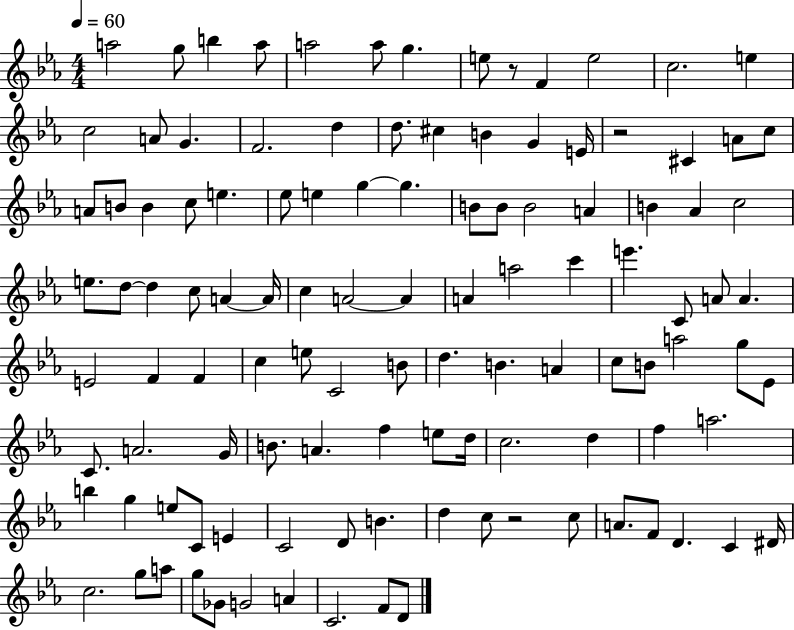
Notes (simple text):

A5/h G5/e B5/q A5/e A5/h A5/e G5/q. E5/e R/e F4/q E5/h C5/h. E5/q C5/h A4/e G4/q. F4/h. D5/q D5/e. C#5/q B4/q G4/q E4/s R/h C#4/q A4/e C5/e A4/e B4/e B4/q C5/e E5/q. Eb5/e E5/q G5/q G5/q. B4/e B4/e B4/h A4/q B4/q Ab4/q C5/h E5/e. D5/e D5/q C5/e A4/q A4/s C5/q A4/h A4/q A4/q A5/h C6/q E6/q. C4/e A4/e A4/q. E4/h F4/q F4/q C5/q E5/e C4/h B4/e D5/q. B4/q. A4/q C5/e B4/e A5/h G5/e Eb4/e C4/e. A4/h. G4/s B4/e. A4/q. F5/q E5/e D5/s C5/h. D5/q F5/q A5/h. B5/q G5/q E5/e C4/e E4/q C4/h D4/e B4/q. D5/q C5/e R/h C5/e A4/e. F4/e D4/q. C4/q D#4/s C5/h. G5/e A5/e G5/e Gb4/e G4/h A4/q C4/h. F4/e D4/e